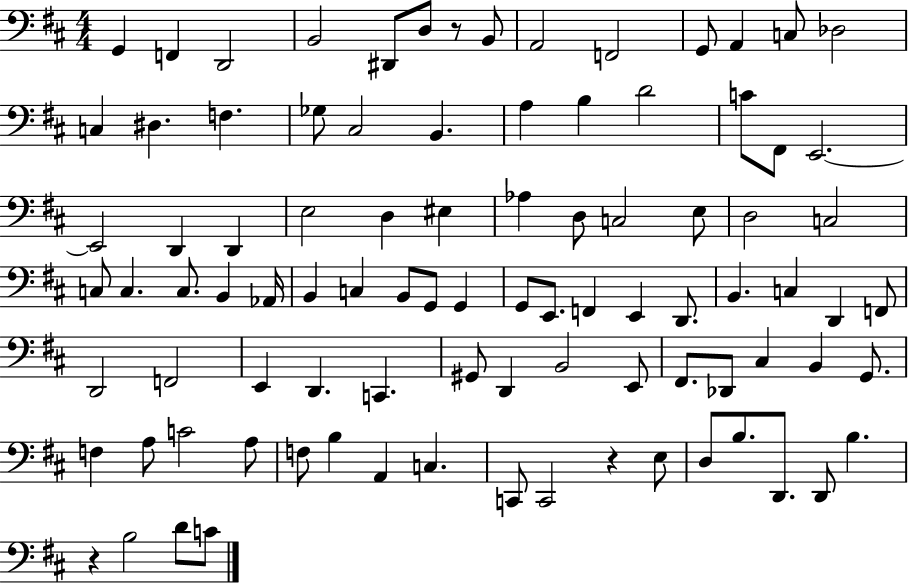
G2/q F2/q D2/h B2/h D#2/e D3/e R/e B2/e A2/h F2/h G2/e A2/q C3/e Db3/h C3/q D#3/q. F3/q. Gb3/e C#3/h B2/q. A3/q B3/q D4/h C4/e F#2/e E2/h. E2/h D2/q D2/q E3/h D3/q E#3/q Ab3/q D3/e C3/h E3/e D3/h C3/h C3/e C3/q. C3/e. B2/q Ab2/s B2/q C3/q B2/e G2/e G2/q G2/e E2/e. F2/q E2/q D2/e. B2/q. C3/q D2/q F2/e D2/h F2/h E2/q D2/q. C2/q. G#2/e D2/q B2/h E2/e F#2/e. Db2/e C#3/q B2/q G2/e. F3/q A3/e C4/h A3/e F3/e B3/q A2/q C3/q. C2/e C2/h R/q E3/e D3/e B3/e. D2/e. D2/e B3/q. R/q B3/h D4/e C4/e